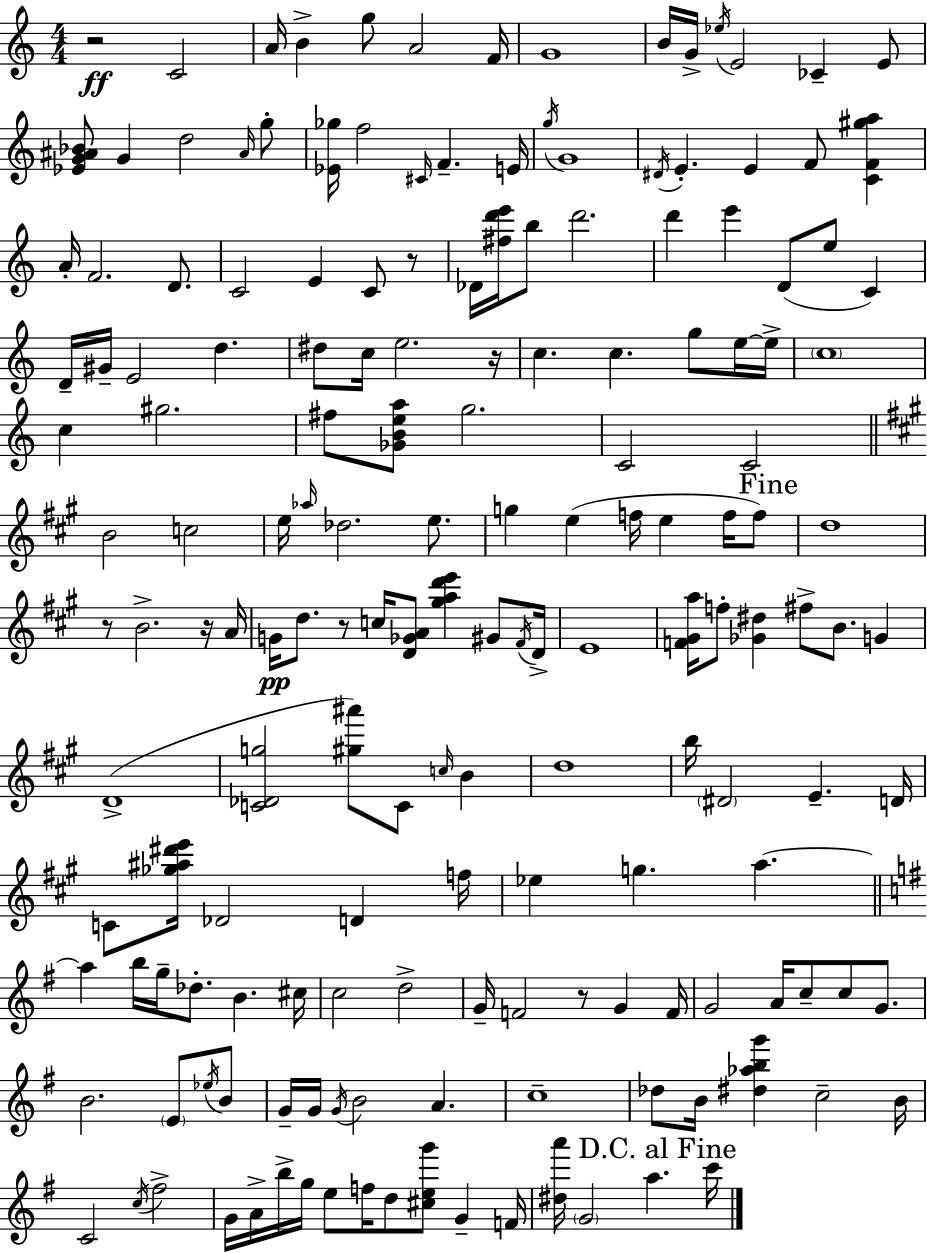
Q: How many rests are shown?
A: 7